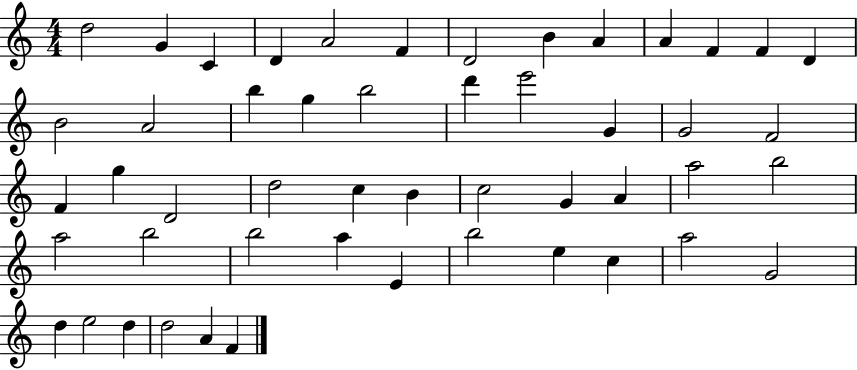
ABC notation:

X:1
T:
M:4/4
L:1/8
K:C
d4 G2 C2 | D2 A4 F2 | D4 B2 A2 | A2 F2 F2 D2 |
B4 A4 | b2 g2 b4 | d'2 e'4 G2 | G4 F4 |
F2 g2 D4 | d4 c2 B2 | c4 G2 A2 | a4 b4 |
a4 b4 | b4 a2 E2 | b4 e2 c2 | a4 G4 |
d2 e4 d2 | d4 A2 F2 |]